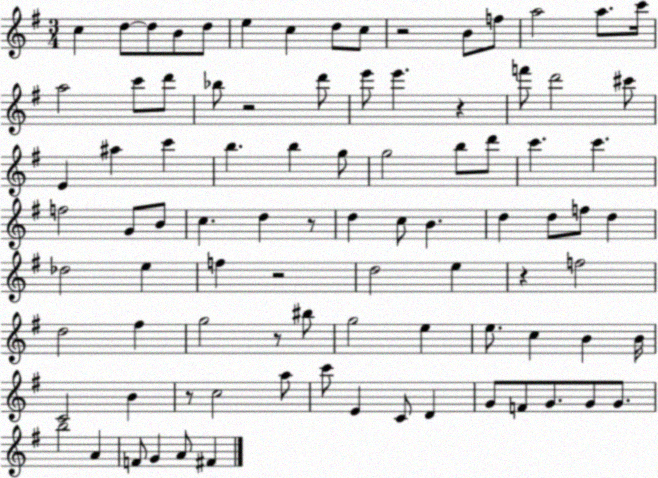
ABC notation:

X:1
T:
M:3/4
L:1/8
K:G
c2 d- d B d | e2 c2 d c | z4 B =f | a4 a3/2 c'/2 |
a4 c' d' | _b z4 d' | e' e'3 z2 | =f' d'4 ^c' |
E2 ^a2 c'2 | b3 b2 g | g4 b d' | c'3 c'3 |
=f4 G B | c3 d2 z | d2 c B3 | d2 d =f d2 |
_d4 e2 | =f2 z4 | d4 e2 | z2 =f4 |
d4 f2 | g4 z ^b | g4 e2 | e3/2 c2 B2 B/2 |
C4 B2 | z c4 a | c' E2 C D2 | G =F G3/2 G G3/2 |
b4 A2 | =F G2 A ^F2 |]